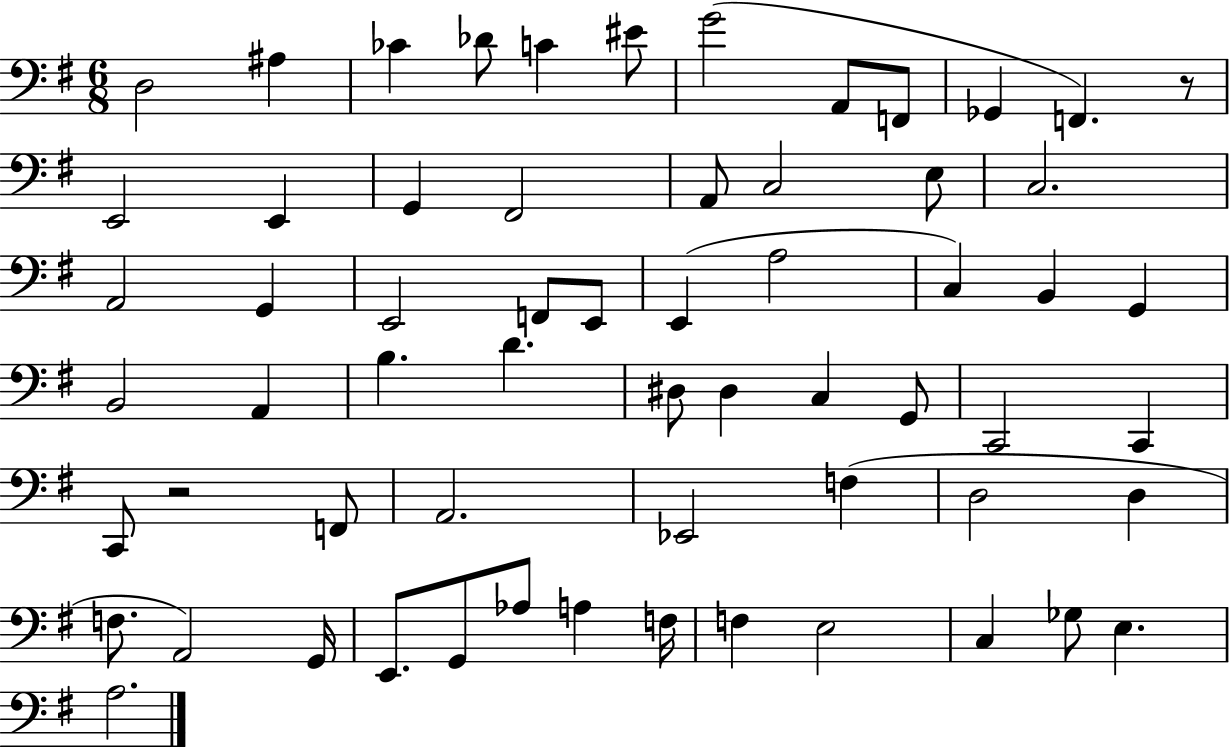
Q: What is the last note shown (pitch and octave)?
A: A3